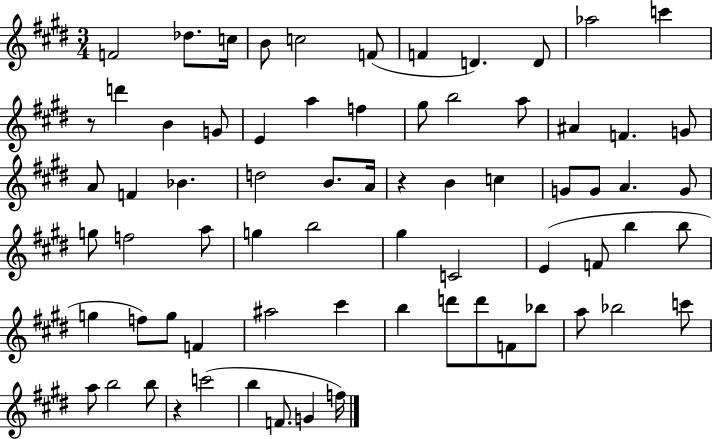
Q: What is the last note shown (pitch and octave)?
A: F5